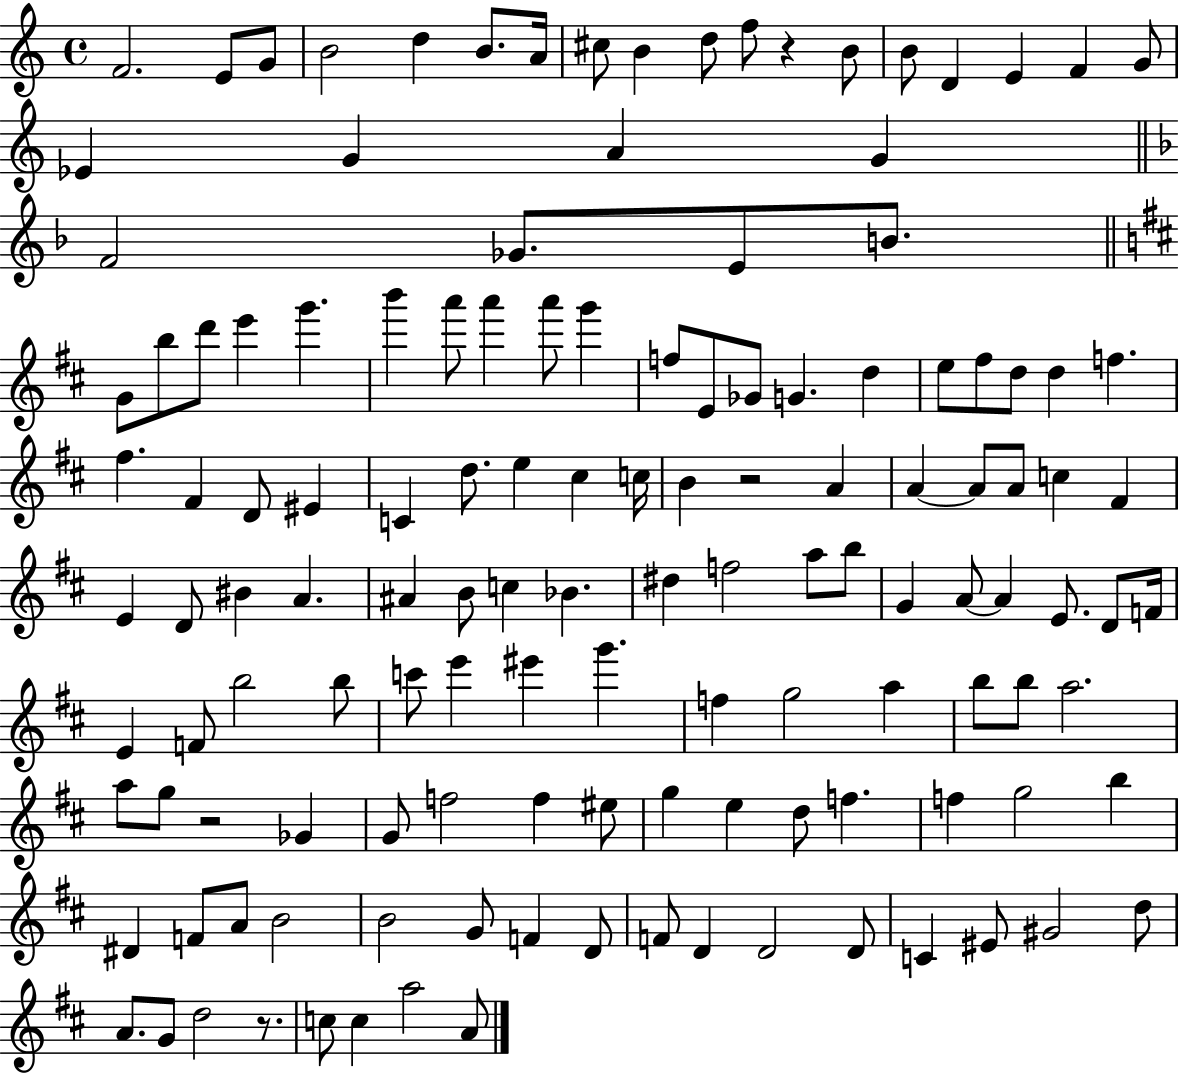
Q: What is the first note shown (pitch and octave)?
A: F4